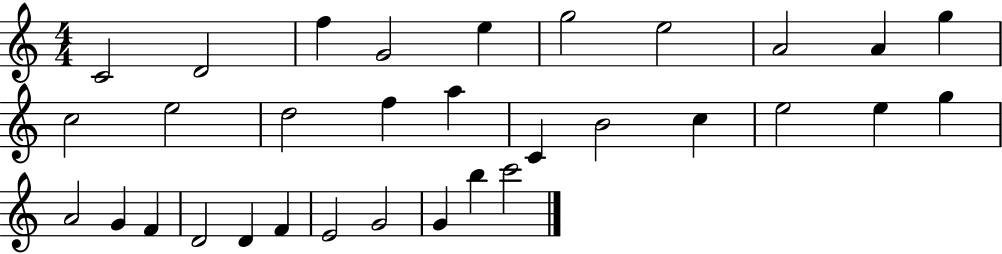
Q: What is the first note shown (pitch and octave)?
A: C4